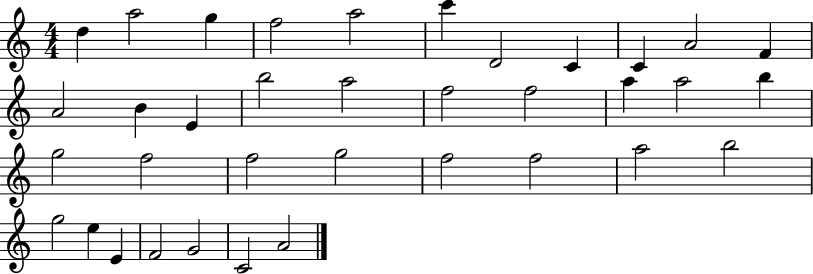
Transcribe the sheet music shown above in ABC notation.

X:1
T:
M:4/4
L:1/8
K:C
d2 a4 g2 | f4 a4 | c'2 D4 C2 | C2 A4 F2 |
A4 B2 E2 | b4 a4 | f4 f4 | a2 a4 b2 |
g4 f4 | f4 g4 | f4 f4 | a4 b4 |
g4 e2 E2 | F4 G4 | C4 A4 |]